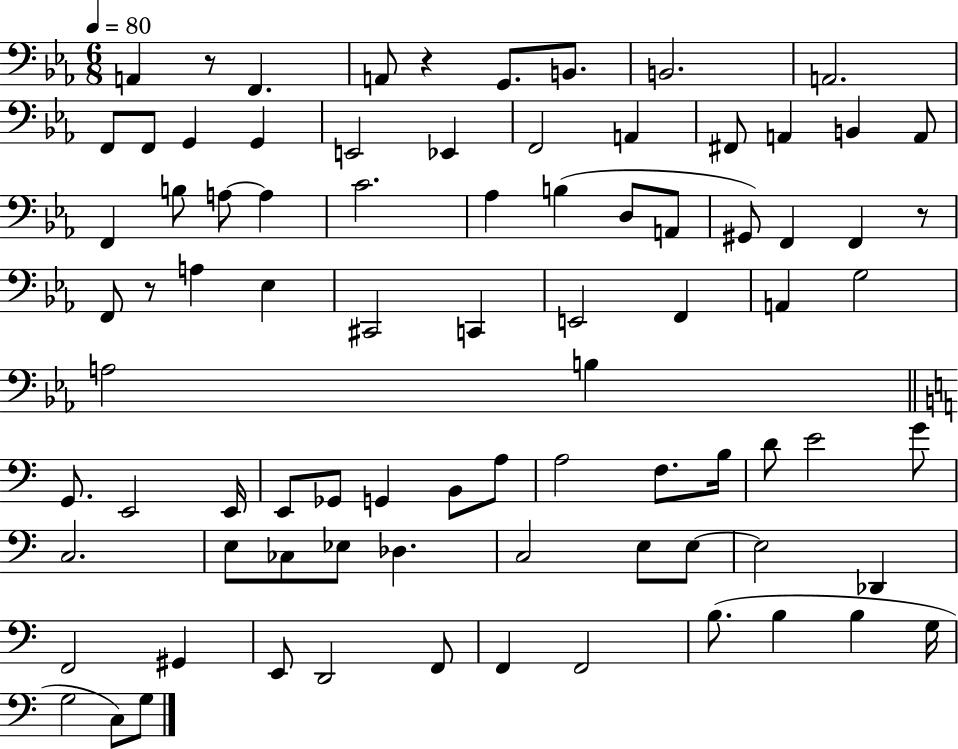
{
  \clef bass
  \numericTimeSignature
  \time 6/8
  \key ees \major
  \tempo 4 = 80
  a,4 r8 f,4. | a,8 r4 g,8. b,8. | b,2. | a,2. | \break f,8 f,8 g,4 g,4 | e,2 ees,4 | f,2 a,4 | fis,8 a,4 b,4 a,8 | \break f,4 b8 a8~ a4 | c'2. | aes4 b4( d8 a,8 | gis,8) f,4 f,4 r8 | \break f,8 r8 a4 ees4 | cis,2 c,4 | e,2 f,4 | a,4 g2 | \break a2 b4 | \bar "||" \break \key c \major g,8. e,2 e,16 | e,8 ges,8 g,4 b,8 a8 | a2 f8. b16 | d'8 e'2 g'8 | \break c2. | e8 ces8 ees8 des4. | c2 e8 e8~ | e2 des,4 | \break f,2 gis,4 | e,8 d,2 f,8 | f,4 f,2 | b8.( b4 b4 g16 | \break g2 c8) g8 | \bar "|."
}